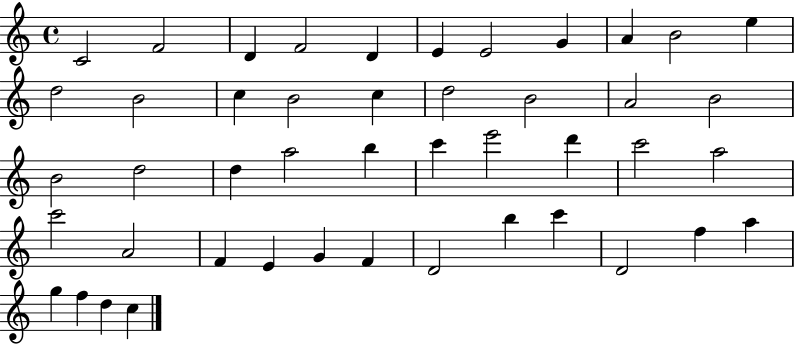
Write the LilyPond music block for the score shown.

{
  \clef treble
  \time 4/4
  \defaultTimeSignature
  \key c \major
  c'2 f'2 | d'4 f'2 d'4 | e'4 e'2 g'4 | a'4 b'2 e''4 | \break d''2 b'2 | c''4 b'2 c''4 | d''2 b'2 | a'2 b'2 | \break b'2 d''2 | d''4 a''2 b''4 | c'''4 e'''2 d'''4 | c'''2 a''2 | \break c'''2 a'2 | f'4 e'4 g'4 f'4 | d'2 b''4 c'''4 | d'2 f''4 a''4 | \break g''4 f''4 d''4 c''4 | \bar "|."
}